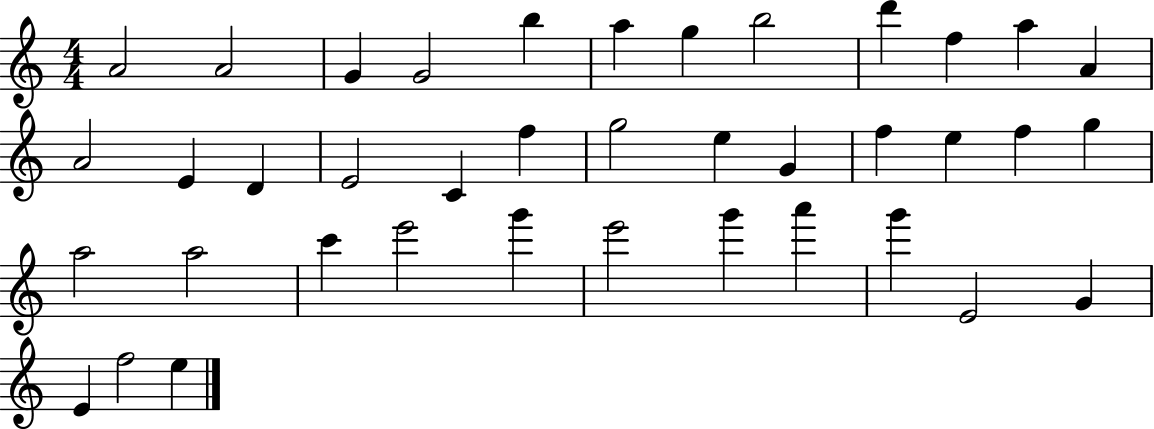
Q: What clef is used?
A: treble